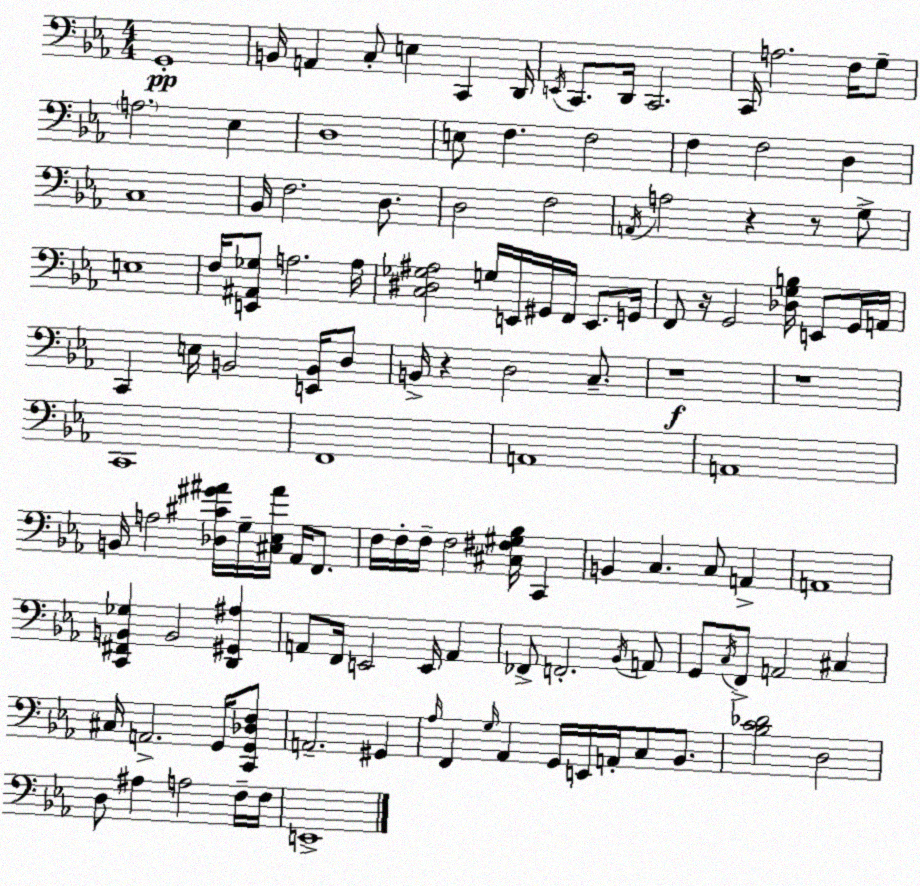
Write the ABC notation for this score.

X:1
T:
M:4/4
L:1/8
K:Cm clef=bass
!pp!.G,,8 | =B,,/2 =A,,2 .C, =E,2 C,,2 D,,/2 | {/=E,,/2} C,,3/2 D,,/2 C,,6 | C,,/2 =A,6 F,/2 !tenuto!G, |
=A,6 E,2 | D,8 | =E, F,3 F,4 | F,2 F,4 D,2 |
C,8 | B,,/2 F,6 D,3/2 | D,4 F,4 | {/=A,,/2} =A,4 z2 z !accent!G, |
=E,8 | F,/2 [=E,,^A,,_G,] =A,6 =A,/2 | [C,^D,_G,^A,]4 =G,/2 =E,,/2 ^G,,/2 F,,/2 =E,,3/2 =G,,/2 | F,, z/2 G,,4 [_D,G,=B,]/2 =E,, G,,/2 =A,,/2 |
C,,2 =E,/2 =B,,4 [=E,,=B,,]/2 D, | !accent!=B,,/2 z2 D,4 !tenuto!C,3/2 | !f!z8 | z8 |
C,,8 | F,,8 | =A,,8 | =A,,8 |
=B,,/2 =A,4 [_D,^C^G^A]/2 !tenuto!=G,/2 [^C,E,^A]/2 _A,,/2 F,,3/2 | F,/2 .F,/2 !tenuto!F,/2 F,4 [^C,^F,^G,B,]/2 =C,,2 | =B,,2 C,3 C, !accent!=A,,2 | =A,,8 |
[C,,^F,,=B,,_G,]2 =B,,4 [D,,^G,,^A,]2 | =A,, F,,/2 =E,,4 =E,,/2 =A,,2 | !accent!_F,, .=F,,6 {/B,,/2} =A,, | G,, {/C,/2} !accent!F,, =A,,4 ^C,2 |
^C,/2 !accent!=A,,6 G,,/2 [=C,,G,,_D,F,] | !tenuto!=A,,6 ^G,,2 | {A,/2} F,,2 {G,/2} A,,2 G,,/2 =E,,/2 .=A,,/2 C, B,,3/2 | [B,C_D]4 =D,4 |
D, ^A,2 =A,4 !tenuto!F,/2 F,/2 | !accent!=E,,8 |]